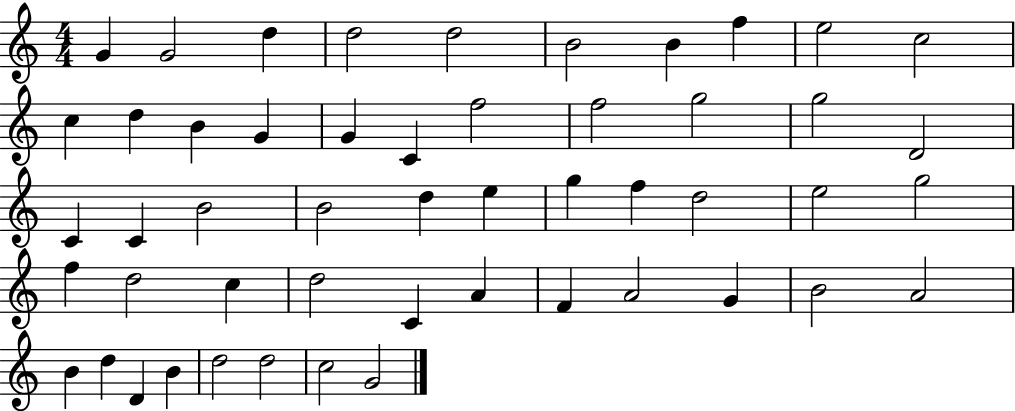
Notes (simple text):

G4/q G4/h D5/q D5/h D5/h B4/h B4/q F5/q E5/h C5/h C5/q D5/q B4/q G4/q G4/q C4/q F5/h F5/h G5/h G5/h D4/h C4/q C4/q B4/h B4/h D5/q E5/q G5/q F5/q D5/h E5/h G5/h F5/q D5/h C5/q D5/h C4/q A4/q F4/q A4/h G4/q B4/h A4/h B4/q D5/q D4/q B4/q D5/h D5/h C5/h G4/h